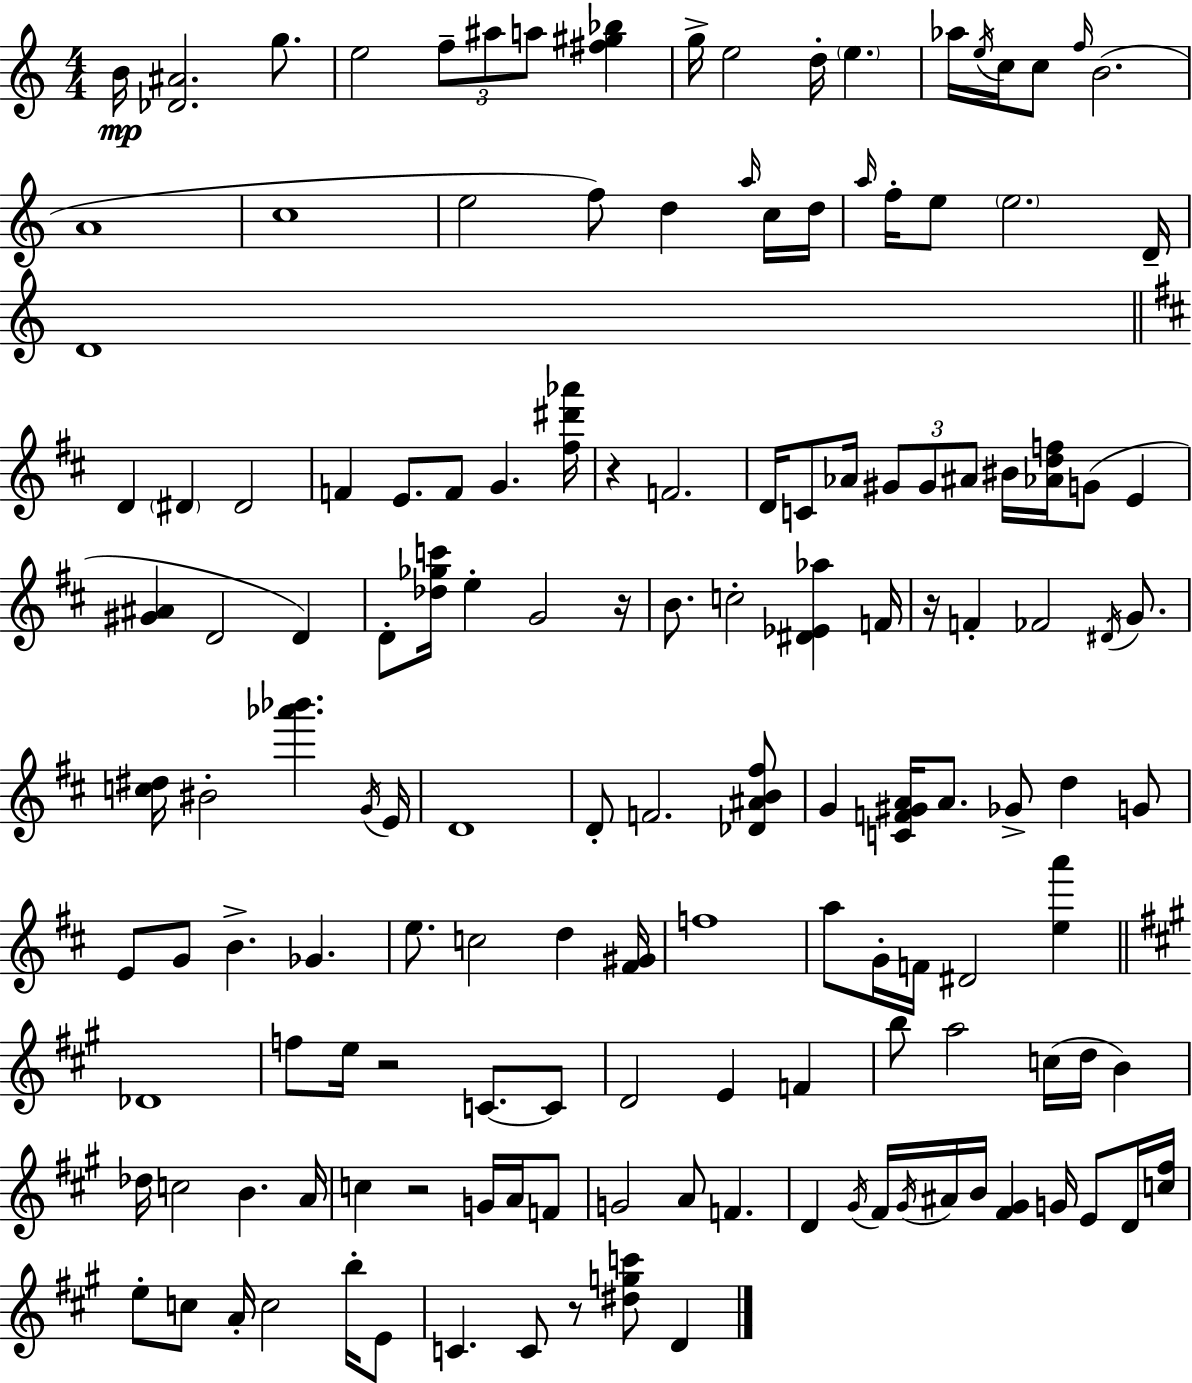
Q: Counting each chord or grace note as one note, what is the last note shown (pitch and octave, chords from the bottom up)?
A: D4